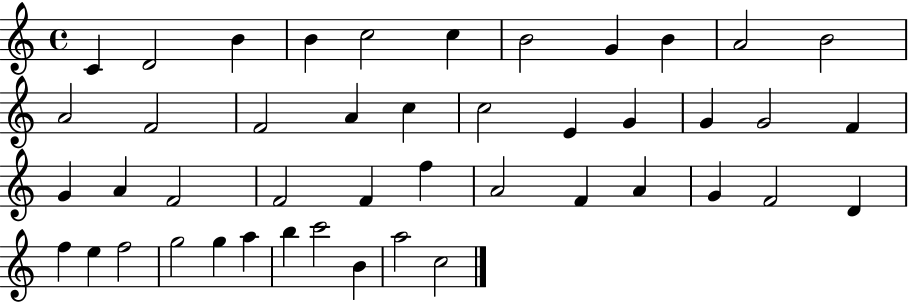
C4/q D4/h B4/q B4/q C5/h C5/q B4/h G4/q B4/q A4/h B4/h A4/h F4/h F4/h A4/q C5/q C5/h E4/q G4/q G4/q G4/h F4/q G4/q A4/q F4/h F4/h F4/q F5/q A4/h F4/q A4/q G4/q F4/h D4/q F5/q E5/q F5/h G5/h G5/q A5/q B5/q C6/h B4/q A5/h C5/h